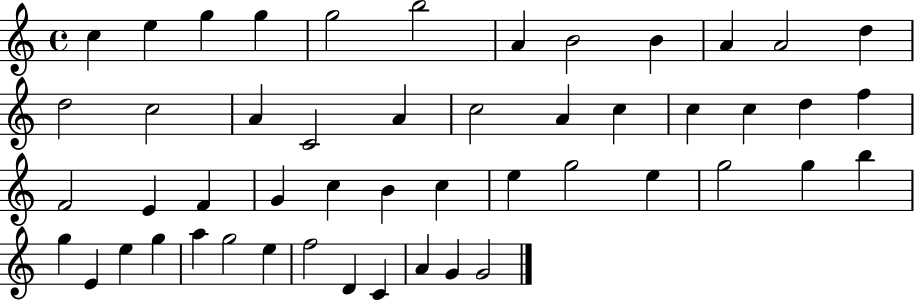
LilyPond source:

{
  \clef treble
  \time 4/4
  \defaultTimeSignature
  \key c \major
  c''4 e''4 g''4 g''4 | g''2 b''2 | a'4 b'2 b'4 | a'4 a'2 d''4 | \break d''2 c''2 | a'4 c'2 a'4 | c''2 a'4 c''4 | c''4 c''4 d''4 f''4 | \break f'2 e'4 f'4 | g'4 c''4 b'4 c''4 | e''4 g''2 e''4 | g''2 g''4 b''4 | \break g''4 e'4 e''4 g''4 | a''4 g''2 e''4 | f''2 d'4 c'4 | a'4 g'4 g'2 | \break \bar "|."
}